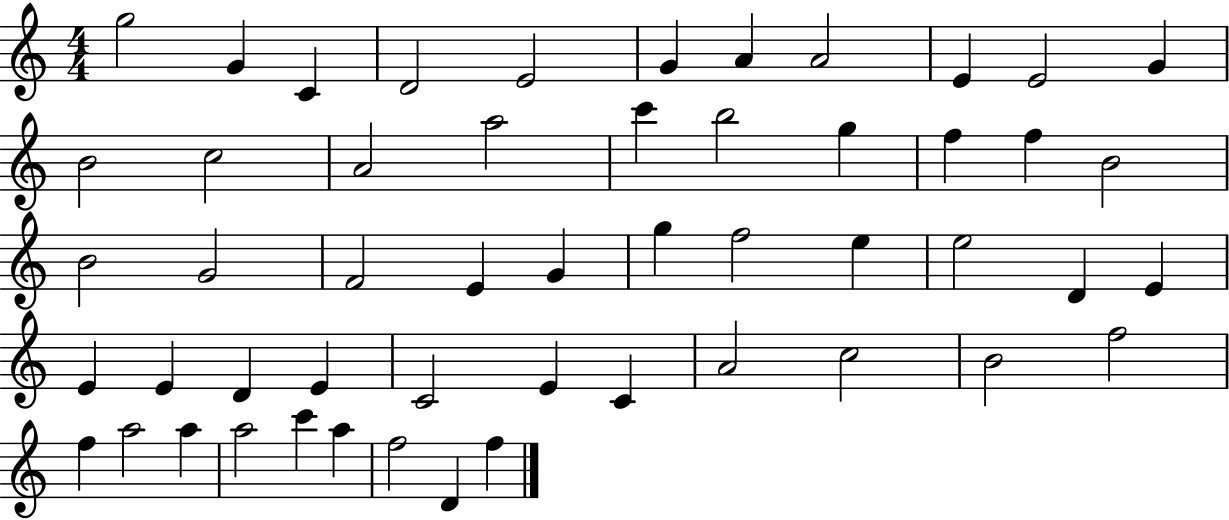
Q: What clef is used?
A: treble